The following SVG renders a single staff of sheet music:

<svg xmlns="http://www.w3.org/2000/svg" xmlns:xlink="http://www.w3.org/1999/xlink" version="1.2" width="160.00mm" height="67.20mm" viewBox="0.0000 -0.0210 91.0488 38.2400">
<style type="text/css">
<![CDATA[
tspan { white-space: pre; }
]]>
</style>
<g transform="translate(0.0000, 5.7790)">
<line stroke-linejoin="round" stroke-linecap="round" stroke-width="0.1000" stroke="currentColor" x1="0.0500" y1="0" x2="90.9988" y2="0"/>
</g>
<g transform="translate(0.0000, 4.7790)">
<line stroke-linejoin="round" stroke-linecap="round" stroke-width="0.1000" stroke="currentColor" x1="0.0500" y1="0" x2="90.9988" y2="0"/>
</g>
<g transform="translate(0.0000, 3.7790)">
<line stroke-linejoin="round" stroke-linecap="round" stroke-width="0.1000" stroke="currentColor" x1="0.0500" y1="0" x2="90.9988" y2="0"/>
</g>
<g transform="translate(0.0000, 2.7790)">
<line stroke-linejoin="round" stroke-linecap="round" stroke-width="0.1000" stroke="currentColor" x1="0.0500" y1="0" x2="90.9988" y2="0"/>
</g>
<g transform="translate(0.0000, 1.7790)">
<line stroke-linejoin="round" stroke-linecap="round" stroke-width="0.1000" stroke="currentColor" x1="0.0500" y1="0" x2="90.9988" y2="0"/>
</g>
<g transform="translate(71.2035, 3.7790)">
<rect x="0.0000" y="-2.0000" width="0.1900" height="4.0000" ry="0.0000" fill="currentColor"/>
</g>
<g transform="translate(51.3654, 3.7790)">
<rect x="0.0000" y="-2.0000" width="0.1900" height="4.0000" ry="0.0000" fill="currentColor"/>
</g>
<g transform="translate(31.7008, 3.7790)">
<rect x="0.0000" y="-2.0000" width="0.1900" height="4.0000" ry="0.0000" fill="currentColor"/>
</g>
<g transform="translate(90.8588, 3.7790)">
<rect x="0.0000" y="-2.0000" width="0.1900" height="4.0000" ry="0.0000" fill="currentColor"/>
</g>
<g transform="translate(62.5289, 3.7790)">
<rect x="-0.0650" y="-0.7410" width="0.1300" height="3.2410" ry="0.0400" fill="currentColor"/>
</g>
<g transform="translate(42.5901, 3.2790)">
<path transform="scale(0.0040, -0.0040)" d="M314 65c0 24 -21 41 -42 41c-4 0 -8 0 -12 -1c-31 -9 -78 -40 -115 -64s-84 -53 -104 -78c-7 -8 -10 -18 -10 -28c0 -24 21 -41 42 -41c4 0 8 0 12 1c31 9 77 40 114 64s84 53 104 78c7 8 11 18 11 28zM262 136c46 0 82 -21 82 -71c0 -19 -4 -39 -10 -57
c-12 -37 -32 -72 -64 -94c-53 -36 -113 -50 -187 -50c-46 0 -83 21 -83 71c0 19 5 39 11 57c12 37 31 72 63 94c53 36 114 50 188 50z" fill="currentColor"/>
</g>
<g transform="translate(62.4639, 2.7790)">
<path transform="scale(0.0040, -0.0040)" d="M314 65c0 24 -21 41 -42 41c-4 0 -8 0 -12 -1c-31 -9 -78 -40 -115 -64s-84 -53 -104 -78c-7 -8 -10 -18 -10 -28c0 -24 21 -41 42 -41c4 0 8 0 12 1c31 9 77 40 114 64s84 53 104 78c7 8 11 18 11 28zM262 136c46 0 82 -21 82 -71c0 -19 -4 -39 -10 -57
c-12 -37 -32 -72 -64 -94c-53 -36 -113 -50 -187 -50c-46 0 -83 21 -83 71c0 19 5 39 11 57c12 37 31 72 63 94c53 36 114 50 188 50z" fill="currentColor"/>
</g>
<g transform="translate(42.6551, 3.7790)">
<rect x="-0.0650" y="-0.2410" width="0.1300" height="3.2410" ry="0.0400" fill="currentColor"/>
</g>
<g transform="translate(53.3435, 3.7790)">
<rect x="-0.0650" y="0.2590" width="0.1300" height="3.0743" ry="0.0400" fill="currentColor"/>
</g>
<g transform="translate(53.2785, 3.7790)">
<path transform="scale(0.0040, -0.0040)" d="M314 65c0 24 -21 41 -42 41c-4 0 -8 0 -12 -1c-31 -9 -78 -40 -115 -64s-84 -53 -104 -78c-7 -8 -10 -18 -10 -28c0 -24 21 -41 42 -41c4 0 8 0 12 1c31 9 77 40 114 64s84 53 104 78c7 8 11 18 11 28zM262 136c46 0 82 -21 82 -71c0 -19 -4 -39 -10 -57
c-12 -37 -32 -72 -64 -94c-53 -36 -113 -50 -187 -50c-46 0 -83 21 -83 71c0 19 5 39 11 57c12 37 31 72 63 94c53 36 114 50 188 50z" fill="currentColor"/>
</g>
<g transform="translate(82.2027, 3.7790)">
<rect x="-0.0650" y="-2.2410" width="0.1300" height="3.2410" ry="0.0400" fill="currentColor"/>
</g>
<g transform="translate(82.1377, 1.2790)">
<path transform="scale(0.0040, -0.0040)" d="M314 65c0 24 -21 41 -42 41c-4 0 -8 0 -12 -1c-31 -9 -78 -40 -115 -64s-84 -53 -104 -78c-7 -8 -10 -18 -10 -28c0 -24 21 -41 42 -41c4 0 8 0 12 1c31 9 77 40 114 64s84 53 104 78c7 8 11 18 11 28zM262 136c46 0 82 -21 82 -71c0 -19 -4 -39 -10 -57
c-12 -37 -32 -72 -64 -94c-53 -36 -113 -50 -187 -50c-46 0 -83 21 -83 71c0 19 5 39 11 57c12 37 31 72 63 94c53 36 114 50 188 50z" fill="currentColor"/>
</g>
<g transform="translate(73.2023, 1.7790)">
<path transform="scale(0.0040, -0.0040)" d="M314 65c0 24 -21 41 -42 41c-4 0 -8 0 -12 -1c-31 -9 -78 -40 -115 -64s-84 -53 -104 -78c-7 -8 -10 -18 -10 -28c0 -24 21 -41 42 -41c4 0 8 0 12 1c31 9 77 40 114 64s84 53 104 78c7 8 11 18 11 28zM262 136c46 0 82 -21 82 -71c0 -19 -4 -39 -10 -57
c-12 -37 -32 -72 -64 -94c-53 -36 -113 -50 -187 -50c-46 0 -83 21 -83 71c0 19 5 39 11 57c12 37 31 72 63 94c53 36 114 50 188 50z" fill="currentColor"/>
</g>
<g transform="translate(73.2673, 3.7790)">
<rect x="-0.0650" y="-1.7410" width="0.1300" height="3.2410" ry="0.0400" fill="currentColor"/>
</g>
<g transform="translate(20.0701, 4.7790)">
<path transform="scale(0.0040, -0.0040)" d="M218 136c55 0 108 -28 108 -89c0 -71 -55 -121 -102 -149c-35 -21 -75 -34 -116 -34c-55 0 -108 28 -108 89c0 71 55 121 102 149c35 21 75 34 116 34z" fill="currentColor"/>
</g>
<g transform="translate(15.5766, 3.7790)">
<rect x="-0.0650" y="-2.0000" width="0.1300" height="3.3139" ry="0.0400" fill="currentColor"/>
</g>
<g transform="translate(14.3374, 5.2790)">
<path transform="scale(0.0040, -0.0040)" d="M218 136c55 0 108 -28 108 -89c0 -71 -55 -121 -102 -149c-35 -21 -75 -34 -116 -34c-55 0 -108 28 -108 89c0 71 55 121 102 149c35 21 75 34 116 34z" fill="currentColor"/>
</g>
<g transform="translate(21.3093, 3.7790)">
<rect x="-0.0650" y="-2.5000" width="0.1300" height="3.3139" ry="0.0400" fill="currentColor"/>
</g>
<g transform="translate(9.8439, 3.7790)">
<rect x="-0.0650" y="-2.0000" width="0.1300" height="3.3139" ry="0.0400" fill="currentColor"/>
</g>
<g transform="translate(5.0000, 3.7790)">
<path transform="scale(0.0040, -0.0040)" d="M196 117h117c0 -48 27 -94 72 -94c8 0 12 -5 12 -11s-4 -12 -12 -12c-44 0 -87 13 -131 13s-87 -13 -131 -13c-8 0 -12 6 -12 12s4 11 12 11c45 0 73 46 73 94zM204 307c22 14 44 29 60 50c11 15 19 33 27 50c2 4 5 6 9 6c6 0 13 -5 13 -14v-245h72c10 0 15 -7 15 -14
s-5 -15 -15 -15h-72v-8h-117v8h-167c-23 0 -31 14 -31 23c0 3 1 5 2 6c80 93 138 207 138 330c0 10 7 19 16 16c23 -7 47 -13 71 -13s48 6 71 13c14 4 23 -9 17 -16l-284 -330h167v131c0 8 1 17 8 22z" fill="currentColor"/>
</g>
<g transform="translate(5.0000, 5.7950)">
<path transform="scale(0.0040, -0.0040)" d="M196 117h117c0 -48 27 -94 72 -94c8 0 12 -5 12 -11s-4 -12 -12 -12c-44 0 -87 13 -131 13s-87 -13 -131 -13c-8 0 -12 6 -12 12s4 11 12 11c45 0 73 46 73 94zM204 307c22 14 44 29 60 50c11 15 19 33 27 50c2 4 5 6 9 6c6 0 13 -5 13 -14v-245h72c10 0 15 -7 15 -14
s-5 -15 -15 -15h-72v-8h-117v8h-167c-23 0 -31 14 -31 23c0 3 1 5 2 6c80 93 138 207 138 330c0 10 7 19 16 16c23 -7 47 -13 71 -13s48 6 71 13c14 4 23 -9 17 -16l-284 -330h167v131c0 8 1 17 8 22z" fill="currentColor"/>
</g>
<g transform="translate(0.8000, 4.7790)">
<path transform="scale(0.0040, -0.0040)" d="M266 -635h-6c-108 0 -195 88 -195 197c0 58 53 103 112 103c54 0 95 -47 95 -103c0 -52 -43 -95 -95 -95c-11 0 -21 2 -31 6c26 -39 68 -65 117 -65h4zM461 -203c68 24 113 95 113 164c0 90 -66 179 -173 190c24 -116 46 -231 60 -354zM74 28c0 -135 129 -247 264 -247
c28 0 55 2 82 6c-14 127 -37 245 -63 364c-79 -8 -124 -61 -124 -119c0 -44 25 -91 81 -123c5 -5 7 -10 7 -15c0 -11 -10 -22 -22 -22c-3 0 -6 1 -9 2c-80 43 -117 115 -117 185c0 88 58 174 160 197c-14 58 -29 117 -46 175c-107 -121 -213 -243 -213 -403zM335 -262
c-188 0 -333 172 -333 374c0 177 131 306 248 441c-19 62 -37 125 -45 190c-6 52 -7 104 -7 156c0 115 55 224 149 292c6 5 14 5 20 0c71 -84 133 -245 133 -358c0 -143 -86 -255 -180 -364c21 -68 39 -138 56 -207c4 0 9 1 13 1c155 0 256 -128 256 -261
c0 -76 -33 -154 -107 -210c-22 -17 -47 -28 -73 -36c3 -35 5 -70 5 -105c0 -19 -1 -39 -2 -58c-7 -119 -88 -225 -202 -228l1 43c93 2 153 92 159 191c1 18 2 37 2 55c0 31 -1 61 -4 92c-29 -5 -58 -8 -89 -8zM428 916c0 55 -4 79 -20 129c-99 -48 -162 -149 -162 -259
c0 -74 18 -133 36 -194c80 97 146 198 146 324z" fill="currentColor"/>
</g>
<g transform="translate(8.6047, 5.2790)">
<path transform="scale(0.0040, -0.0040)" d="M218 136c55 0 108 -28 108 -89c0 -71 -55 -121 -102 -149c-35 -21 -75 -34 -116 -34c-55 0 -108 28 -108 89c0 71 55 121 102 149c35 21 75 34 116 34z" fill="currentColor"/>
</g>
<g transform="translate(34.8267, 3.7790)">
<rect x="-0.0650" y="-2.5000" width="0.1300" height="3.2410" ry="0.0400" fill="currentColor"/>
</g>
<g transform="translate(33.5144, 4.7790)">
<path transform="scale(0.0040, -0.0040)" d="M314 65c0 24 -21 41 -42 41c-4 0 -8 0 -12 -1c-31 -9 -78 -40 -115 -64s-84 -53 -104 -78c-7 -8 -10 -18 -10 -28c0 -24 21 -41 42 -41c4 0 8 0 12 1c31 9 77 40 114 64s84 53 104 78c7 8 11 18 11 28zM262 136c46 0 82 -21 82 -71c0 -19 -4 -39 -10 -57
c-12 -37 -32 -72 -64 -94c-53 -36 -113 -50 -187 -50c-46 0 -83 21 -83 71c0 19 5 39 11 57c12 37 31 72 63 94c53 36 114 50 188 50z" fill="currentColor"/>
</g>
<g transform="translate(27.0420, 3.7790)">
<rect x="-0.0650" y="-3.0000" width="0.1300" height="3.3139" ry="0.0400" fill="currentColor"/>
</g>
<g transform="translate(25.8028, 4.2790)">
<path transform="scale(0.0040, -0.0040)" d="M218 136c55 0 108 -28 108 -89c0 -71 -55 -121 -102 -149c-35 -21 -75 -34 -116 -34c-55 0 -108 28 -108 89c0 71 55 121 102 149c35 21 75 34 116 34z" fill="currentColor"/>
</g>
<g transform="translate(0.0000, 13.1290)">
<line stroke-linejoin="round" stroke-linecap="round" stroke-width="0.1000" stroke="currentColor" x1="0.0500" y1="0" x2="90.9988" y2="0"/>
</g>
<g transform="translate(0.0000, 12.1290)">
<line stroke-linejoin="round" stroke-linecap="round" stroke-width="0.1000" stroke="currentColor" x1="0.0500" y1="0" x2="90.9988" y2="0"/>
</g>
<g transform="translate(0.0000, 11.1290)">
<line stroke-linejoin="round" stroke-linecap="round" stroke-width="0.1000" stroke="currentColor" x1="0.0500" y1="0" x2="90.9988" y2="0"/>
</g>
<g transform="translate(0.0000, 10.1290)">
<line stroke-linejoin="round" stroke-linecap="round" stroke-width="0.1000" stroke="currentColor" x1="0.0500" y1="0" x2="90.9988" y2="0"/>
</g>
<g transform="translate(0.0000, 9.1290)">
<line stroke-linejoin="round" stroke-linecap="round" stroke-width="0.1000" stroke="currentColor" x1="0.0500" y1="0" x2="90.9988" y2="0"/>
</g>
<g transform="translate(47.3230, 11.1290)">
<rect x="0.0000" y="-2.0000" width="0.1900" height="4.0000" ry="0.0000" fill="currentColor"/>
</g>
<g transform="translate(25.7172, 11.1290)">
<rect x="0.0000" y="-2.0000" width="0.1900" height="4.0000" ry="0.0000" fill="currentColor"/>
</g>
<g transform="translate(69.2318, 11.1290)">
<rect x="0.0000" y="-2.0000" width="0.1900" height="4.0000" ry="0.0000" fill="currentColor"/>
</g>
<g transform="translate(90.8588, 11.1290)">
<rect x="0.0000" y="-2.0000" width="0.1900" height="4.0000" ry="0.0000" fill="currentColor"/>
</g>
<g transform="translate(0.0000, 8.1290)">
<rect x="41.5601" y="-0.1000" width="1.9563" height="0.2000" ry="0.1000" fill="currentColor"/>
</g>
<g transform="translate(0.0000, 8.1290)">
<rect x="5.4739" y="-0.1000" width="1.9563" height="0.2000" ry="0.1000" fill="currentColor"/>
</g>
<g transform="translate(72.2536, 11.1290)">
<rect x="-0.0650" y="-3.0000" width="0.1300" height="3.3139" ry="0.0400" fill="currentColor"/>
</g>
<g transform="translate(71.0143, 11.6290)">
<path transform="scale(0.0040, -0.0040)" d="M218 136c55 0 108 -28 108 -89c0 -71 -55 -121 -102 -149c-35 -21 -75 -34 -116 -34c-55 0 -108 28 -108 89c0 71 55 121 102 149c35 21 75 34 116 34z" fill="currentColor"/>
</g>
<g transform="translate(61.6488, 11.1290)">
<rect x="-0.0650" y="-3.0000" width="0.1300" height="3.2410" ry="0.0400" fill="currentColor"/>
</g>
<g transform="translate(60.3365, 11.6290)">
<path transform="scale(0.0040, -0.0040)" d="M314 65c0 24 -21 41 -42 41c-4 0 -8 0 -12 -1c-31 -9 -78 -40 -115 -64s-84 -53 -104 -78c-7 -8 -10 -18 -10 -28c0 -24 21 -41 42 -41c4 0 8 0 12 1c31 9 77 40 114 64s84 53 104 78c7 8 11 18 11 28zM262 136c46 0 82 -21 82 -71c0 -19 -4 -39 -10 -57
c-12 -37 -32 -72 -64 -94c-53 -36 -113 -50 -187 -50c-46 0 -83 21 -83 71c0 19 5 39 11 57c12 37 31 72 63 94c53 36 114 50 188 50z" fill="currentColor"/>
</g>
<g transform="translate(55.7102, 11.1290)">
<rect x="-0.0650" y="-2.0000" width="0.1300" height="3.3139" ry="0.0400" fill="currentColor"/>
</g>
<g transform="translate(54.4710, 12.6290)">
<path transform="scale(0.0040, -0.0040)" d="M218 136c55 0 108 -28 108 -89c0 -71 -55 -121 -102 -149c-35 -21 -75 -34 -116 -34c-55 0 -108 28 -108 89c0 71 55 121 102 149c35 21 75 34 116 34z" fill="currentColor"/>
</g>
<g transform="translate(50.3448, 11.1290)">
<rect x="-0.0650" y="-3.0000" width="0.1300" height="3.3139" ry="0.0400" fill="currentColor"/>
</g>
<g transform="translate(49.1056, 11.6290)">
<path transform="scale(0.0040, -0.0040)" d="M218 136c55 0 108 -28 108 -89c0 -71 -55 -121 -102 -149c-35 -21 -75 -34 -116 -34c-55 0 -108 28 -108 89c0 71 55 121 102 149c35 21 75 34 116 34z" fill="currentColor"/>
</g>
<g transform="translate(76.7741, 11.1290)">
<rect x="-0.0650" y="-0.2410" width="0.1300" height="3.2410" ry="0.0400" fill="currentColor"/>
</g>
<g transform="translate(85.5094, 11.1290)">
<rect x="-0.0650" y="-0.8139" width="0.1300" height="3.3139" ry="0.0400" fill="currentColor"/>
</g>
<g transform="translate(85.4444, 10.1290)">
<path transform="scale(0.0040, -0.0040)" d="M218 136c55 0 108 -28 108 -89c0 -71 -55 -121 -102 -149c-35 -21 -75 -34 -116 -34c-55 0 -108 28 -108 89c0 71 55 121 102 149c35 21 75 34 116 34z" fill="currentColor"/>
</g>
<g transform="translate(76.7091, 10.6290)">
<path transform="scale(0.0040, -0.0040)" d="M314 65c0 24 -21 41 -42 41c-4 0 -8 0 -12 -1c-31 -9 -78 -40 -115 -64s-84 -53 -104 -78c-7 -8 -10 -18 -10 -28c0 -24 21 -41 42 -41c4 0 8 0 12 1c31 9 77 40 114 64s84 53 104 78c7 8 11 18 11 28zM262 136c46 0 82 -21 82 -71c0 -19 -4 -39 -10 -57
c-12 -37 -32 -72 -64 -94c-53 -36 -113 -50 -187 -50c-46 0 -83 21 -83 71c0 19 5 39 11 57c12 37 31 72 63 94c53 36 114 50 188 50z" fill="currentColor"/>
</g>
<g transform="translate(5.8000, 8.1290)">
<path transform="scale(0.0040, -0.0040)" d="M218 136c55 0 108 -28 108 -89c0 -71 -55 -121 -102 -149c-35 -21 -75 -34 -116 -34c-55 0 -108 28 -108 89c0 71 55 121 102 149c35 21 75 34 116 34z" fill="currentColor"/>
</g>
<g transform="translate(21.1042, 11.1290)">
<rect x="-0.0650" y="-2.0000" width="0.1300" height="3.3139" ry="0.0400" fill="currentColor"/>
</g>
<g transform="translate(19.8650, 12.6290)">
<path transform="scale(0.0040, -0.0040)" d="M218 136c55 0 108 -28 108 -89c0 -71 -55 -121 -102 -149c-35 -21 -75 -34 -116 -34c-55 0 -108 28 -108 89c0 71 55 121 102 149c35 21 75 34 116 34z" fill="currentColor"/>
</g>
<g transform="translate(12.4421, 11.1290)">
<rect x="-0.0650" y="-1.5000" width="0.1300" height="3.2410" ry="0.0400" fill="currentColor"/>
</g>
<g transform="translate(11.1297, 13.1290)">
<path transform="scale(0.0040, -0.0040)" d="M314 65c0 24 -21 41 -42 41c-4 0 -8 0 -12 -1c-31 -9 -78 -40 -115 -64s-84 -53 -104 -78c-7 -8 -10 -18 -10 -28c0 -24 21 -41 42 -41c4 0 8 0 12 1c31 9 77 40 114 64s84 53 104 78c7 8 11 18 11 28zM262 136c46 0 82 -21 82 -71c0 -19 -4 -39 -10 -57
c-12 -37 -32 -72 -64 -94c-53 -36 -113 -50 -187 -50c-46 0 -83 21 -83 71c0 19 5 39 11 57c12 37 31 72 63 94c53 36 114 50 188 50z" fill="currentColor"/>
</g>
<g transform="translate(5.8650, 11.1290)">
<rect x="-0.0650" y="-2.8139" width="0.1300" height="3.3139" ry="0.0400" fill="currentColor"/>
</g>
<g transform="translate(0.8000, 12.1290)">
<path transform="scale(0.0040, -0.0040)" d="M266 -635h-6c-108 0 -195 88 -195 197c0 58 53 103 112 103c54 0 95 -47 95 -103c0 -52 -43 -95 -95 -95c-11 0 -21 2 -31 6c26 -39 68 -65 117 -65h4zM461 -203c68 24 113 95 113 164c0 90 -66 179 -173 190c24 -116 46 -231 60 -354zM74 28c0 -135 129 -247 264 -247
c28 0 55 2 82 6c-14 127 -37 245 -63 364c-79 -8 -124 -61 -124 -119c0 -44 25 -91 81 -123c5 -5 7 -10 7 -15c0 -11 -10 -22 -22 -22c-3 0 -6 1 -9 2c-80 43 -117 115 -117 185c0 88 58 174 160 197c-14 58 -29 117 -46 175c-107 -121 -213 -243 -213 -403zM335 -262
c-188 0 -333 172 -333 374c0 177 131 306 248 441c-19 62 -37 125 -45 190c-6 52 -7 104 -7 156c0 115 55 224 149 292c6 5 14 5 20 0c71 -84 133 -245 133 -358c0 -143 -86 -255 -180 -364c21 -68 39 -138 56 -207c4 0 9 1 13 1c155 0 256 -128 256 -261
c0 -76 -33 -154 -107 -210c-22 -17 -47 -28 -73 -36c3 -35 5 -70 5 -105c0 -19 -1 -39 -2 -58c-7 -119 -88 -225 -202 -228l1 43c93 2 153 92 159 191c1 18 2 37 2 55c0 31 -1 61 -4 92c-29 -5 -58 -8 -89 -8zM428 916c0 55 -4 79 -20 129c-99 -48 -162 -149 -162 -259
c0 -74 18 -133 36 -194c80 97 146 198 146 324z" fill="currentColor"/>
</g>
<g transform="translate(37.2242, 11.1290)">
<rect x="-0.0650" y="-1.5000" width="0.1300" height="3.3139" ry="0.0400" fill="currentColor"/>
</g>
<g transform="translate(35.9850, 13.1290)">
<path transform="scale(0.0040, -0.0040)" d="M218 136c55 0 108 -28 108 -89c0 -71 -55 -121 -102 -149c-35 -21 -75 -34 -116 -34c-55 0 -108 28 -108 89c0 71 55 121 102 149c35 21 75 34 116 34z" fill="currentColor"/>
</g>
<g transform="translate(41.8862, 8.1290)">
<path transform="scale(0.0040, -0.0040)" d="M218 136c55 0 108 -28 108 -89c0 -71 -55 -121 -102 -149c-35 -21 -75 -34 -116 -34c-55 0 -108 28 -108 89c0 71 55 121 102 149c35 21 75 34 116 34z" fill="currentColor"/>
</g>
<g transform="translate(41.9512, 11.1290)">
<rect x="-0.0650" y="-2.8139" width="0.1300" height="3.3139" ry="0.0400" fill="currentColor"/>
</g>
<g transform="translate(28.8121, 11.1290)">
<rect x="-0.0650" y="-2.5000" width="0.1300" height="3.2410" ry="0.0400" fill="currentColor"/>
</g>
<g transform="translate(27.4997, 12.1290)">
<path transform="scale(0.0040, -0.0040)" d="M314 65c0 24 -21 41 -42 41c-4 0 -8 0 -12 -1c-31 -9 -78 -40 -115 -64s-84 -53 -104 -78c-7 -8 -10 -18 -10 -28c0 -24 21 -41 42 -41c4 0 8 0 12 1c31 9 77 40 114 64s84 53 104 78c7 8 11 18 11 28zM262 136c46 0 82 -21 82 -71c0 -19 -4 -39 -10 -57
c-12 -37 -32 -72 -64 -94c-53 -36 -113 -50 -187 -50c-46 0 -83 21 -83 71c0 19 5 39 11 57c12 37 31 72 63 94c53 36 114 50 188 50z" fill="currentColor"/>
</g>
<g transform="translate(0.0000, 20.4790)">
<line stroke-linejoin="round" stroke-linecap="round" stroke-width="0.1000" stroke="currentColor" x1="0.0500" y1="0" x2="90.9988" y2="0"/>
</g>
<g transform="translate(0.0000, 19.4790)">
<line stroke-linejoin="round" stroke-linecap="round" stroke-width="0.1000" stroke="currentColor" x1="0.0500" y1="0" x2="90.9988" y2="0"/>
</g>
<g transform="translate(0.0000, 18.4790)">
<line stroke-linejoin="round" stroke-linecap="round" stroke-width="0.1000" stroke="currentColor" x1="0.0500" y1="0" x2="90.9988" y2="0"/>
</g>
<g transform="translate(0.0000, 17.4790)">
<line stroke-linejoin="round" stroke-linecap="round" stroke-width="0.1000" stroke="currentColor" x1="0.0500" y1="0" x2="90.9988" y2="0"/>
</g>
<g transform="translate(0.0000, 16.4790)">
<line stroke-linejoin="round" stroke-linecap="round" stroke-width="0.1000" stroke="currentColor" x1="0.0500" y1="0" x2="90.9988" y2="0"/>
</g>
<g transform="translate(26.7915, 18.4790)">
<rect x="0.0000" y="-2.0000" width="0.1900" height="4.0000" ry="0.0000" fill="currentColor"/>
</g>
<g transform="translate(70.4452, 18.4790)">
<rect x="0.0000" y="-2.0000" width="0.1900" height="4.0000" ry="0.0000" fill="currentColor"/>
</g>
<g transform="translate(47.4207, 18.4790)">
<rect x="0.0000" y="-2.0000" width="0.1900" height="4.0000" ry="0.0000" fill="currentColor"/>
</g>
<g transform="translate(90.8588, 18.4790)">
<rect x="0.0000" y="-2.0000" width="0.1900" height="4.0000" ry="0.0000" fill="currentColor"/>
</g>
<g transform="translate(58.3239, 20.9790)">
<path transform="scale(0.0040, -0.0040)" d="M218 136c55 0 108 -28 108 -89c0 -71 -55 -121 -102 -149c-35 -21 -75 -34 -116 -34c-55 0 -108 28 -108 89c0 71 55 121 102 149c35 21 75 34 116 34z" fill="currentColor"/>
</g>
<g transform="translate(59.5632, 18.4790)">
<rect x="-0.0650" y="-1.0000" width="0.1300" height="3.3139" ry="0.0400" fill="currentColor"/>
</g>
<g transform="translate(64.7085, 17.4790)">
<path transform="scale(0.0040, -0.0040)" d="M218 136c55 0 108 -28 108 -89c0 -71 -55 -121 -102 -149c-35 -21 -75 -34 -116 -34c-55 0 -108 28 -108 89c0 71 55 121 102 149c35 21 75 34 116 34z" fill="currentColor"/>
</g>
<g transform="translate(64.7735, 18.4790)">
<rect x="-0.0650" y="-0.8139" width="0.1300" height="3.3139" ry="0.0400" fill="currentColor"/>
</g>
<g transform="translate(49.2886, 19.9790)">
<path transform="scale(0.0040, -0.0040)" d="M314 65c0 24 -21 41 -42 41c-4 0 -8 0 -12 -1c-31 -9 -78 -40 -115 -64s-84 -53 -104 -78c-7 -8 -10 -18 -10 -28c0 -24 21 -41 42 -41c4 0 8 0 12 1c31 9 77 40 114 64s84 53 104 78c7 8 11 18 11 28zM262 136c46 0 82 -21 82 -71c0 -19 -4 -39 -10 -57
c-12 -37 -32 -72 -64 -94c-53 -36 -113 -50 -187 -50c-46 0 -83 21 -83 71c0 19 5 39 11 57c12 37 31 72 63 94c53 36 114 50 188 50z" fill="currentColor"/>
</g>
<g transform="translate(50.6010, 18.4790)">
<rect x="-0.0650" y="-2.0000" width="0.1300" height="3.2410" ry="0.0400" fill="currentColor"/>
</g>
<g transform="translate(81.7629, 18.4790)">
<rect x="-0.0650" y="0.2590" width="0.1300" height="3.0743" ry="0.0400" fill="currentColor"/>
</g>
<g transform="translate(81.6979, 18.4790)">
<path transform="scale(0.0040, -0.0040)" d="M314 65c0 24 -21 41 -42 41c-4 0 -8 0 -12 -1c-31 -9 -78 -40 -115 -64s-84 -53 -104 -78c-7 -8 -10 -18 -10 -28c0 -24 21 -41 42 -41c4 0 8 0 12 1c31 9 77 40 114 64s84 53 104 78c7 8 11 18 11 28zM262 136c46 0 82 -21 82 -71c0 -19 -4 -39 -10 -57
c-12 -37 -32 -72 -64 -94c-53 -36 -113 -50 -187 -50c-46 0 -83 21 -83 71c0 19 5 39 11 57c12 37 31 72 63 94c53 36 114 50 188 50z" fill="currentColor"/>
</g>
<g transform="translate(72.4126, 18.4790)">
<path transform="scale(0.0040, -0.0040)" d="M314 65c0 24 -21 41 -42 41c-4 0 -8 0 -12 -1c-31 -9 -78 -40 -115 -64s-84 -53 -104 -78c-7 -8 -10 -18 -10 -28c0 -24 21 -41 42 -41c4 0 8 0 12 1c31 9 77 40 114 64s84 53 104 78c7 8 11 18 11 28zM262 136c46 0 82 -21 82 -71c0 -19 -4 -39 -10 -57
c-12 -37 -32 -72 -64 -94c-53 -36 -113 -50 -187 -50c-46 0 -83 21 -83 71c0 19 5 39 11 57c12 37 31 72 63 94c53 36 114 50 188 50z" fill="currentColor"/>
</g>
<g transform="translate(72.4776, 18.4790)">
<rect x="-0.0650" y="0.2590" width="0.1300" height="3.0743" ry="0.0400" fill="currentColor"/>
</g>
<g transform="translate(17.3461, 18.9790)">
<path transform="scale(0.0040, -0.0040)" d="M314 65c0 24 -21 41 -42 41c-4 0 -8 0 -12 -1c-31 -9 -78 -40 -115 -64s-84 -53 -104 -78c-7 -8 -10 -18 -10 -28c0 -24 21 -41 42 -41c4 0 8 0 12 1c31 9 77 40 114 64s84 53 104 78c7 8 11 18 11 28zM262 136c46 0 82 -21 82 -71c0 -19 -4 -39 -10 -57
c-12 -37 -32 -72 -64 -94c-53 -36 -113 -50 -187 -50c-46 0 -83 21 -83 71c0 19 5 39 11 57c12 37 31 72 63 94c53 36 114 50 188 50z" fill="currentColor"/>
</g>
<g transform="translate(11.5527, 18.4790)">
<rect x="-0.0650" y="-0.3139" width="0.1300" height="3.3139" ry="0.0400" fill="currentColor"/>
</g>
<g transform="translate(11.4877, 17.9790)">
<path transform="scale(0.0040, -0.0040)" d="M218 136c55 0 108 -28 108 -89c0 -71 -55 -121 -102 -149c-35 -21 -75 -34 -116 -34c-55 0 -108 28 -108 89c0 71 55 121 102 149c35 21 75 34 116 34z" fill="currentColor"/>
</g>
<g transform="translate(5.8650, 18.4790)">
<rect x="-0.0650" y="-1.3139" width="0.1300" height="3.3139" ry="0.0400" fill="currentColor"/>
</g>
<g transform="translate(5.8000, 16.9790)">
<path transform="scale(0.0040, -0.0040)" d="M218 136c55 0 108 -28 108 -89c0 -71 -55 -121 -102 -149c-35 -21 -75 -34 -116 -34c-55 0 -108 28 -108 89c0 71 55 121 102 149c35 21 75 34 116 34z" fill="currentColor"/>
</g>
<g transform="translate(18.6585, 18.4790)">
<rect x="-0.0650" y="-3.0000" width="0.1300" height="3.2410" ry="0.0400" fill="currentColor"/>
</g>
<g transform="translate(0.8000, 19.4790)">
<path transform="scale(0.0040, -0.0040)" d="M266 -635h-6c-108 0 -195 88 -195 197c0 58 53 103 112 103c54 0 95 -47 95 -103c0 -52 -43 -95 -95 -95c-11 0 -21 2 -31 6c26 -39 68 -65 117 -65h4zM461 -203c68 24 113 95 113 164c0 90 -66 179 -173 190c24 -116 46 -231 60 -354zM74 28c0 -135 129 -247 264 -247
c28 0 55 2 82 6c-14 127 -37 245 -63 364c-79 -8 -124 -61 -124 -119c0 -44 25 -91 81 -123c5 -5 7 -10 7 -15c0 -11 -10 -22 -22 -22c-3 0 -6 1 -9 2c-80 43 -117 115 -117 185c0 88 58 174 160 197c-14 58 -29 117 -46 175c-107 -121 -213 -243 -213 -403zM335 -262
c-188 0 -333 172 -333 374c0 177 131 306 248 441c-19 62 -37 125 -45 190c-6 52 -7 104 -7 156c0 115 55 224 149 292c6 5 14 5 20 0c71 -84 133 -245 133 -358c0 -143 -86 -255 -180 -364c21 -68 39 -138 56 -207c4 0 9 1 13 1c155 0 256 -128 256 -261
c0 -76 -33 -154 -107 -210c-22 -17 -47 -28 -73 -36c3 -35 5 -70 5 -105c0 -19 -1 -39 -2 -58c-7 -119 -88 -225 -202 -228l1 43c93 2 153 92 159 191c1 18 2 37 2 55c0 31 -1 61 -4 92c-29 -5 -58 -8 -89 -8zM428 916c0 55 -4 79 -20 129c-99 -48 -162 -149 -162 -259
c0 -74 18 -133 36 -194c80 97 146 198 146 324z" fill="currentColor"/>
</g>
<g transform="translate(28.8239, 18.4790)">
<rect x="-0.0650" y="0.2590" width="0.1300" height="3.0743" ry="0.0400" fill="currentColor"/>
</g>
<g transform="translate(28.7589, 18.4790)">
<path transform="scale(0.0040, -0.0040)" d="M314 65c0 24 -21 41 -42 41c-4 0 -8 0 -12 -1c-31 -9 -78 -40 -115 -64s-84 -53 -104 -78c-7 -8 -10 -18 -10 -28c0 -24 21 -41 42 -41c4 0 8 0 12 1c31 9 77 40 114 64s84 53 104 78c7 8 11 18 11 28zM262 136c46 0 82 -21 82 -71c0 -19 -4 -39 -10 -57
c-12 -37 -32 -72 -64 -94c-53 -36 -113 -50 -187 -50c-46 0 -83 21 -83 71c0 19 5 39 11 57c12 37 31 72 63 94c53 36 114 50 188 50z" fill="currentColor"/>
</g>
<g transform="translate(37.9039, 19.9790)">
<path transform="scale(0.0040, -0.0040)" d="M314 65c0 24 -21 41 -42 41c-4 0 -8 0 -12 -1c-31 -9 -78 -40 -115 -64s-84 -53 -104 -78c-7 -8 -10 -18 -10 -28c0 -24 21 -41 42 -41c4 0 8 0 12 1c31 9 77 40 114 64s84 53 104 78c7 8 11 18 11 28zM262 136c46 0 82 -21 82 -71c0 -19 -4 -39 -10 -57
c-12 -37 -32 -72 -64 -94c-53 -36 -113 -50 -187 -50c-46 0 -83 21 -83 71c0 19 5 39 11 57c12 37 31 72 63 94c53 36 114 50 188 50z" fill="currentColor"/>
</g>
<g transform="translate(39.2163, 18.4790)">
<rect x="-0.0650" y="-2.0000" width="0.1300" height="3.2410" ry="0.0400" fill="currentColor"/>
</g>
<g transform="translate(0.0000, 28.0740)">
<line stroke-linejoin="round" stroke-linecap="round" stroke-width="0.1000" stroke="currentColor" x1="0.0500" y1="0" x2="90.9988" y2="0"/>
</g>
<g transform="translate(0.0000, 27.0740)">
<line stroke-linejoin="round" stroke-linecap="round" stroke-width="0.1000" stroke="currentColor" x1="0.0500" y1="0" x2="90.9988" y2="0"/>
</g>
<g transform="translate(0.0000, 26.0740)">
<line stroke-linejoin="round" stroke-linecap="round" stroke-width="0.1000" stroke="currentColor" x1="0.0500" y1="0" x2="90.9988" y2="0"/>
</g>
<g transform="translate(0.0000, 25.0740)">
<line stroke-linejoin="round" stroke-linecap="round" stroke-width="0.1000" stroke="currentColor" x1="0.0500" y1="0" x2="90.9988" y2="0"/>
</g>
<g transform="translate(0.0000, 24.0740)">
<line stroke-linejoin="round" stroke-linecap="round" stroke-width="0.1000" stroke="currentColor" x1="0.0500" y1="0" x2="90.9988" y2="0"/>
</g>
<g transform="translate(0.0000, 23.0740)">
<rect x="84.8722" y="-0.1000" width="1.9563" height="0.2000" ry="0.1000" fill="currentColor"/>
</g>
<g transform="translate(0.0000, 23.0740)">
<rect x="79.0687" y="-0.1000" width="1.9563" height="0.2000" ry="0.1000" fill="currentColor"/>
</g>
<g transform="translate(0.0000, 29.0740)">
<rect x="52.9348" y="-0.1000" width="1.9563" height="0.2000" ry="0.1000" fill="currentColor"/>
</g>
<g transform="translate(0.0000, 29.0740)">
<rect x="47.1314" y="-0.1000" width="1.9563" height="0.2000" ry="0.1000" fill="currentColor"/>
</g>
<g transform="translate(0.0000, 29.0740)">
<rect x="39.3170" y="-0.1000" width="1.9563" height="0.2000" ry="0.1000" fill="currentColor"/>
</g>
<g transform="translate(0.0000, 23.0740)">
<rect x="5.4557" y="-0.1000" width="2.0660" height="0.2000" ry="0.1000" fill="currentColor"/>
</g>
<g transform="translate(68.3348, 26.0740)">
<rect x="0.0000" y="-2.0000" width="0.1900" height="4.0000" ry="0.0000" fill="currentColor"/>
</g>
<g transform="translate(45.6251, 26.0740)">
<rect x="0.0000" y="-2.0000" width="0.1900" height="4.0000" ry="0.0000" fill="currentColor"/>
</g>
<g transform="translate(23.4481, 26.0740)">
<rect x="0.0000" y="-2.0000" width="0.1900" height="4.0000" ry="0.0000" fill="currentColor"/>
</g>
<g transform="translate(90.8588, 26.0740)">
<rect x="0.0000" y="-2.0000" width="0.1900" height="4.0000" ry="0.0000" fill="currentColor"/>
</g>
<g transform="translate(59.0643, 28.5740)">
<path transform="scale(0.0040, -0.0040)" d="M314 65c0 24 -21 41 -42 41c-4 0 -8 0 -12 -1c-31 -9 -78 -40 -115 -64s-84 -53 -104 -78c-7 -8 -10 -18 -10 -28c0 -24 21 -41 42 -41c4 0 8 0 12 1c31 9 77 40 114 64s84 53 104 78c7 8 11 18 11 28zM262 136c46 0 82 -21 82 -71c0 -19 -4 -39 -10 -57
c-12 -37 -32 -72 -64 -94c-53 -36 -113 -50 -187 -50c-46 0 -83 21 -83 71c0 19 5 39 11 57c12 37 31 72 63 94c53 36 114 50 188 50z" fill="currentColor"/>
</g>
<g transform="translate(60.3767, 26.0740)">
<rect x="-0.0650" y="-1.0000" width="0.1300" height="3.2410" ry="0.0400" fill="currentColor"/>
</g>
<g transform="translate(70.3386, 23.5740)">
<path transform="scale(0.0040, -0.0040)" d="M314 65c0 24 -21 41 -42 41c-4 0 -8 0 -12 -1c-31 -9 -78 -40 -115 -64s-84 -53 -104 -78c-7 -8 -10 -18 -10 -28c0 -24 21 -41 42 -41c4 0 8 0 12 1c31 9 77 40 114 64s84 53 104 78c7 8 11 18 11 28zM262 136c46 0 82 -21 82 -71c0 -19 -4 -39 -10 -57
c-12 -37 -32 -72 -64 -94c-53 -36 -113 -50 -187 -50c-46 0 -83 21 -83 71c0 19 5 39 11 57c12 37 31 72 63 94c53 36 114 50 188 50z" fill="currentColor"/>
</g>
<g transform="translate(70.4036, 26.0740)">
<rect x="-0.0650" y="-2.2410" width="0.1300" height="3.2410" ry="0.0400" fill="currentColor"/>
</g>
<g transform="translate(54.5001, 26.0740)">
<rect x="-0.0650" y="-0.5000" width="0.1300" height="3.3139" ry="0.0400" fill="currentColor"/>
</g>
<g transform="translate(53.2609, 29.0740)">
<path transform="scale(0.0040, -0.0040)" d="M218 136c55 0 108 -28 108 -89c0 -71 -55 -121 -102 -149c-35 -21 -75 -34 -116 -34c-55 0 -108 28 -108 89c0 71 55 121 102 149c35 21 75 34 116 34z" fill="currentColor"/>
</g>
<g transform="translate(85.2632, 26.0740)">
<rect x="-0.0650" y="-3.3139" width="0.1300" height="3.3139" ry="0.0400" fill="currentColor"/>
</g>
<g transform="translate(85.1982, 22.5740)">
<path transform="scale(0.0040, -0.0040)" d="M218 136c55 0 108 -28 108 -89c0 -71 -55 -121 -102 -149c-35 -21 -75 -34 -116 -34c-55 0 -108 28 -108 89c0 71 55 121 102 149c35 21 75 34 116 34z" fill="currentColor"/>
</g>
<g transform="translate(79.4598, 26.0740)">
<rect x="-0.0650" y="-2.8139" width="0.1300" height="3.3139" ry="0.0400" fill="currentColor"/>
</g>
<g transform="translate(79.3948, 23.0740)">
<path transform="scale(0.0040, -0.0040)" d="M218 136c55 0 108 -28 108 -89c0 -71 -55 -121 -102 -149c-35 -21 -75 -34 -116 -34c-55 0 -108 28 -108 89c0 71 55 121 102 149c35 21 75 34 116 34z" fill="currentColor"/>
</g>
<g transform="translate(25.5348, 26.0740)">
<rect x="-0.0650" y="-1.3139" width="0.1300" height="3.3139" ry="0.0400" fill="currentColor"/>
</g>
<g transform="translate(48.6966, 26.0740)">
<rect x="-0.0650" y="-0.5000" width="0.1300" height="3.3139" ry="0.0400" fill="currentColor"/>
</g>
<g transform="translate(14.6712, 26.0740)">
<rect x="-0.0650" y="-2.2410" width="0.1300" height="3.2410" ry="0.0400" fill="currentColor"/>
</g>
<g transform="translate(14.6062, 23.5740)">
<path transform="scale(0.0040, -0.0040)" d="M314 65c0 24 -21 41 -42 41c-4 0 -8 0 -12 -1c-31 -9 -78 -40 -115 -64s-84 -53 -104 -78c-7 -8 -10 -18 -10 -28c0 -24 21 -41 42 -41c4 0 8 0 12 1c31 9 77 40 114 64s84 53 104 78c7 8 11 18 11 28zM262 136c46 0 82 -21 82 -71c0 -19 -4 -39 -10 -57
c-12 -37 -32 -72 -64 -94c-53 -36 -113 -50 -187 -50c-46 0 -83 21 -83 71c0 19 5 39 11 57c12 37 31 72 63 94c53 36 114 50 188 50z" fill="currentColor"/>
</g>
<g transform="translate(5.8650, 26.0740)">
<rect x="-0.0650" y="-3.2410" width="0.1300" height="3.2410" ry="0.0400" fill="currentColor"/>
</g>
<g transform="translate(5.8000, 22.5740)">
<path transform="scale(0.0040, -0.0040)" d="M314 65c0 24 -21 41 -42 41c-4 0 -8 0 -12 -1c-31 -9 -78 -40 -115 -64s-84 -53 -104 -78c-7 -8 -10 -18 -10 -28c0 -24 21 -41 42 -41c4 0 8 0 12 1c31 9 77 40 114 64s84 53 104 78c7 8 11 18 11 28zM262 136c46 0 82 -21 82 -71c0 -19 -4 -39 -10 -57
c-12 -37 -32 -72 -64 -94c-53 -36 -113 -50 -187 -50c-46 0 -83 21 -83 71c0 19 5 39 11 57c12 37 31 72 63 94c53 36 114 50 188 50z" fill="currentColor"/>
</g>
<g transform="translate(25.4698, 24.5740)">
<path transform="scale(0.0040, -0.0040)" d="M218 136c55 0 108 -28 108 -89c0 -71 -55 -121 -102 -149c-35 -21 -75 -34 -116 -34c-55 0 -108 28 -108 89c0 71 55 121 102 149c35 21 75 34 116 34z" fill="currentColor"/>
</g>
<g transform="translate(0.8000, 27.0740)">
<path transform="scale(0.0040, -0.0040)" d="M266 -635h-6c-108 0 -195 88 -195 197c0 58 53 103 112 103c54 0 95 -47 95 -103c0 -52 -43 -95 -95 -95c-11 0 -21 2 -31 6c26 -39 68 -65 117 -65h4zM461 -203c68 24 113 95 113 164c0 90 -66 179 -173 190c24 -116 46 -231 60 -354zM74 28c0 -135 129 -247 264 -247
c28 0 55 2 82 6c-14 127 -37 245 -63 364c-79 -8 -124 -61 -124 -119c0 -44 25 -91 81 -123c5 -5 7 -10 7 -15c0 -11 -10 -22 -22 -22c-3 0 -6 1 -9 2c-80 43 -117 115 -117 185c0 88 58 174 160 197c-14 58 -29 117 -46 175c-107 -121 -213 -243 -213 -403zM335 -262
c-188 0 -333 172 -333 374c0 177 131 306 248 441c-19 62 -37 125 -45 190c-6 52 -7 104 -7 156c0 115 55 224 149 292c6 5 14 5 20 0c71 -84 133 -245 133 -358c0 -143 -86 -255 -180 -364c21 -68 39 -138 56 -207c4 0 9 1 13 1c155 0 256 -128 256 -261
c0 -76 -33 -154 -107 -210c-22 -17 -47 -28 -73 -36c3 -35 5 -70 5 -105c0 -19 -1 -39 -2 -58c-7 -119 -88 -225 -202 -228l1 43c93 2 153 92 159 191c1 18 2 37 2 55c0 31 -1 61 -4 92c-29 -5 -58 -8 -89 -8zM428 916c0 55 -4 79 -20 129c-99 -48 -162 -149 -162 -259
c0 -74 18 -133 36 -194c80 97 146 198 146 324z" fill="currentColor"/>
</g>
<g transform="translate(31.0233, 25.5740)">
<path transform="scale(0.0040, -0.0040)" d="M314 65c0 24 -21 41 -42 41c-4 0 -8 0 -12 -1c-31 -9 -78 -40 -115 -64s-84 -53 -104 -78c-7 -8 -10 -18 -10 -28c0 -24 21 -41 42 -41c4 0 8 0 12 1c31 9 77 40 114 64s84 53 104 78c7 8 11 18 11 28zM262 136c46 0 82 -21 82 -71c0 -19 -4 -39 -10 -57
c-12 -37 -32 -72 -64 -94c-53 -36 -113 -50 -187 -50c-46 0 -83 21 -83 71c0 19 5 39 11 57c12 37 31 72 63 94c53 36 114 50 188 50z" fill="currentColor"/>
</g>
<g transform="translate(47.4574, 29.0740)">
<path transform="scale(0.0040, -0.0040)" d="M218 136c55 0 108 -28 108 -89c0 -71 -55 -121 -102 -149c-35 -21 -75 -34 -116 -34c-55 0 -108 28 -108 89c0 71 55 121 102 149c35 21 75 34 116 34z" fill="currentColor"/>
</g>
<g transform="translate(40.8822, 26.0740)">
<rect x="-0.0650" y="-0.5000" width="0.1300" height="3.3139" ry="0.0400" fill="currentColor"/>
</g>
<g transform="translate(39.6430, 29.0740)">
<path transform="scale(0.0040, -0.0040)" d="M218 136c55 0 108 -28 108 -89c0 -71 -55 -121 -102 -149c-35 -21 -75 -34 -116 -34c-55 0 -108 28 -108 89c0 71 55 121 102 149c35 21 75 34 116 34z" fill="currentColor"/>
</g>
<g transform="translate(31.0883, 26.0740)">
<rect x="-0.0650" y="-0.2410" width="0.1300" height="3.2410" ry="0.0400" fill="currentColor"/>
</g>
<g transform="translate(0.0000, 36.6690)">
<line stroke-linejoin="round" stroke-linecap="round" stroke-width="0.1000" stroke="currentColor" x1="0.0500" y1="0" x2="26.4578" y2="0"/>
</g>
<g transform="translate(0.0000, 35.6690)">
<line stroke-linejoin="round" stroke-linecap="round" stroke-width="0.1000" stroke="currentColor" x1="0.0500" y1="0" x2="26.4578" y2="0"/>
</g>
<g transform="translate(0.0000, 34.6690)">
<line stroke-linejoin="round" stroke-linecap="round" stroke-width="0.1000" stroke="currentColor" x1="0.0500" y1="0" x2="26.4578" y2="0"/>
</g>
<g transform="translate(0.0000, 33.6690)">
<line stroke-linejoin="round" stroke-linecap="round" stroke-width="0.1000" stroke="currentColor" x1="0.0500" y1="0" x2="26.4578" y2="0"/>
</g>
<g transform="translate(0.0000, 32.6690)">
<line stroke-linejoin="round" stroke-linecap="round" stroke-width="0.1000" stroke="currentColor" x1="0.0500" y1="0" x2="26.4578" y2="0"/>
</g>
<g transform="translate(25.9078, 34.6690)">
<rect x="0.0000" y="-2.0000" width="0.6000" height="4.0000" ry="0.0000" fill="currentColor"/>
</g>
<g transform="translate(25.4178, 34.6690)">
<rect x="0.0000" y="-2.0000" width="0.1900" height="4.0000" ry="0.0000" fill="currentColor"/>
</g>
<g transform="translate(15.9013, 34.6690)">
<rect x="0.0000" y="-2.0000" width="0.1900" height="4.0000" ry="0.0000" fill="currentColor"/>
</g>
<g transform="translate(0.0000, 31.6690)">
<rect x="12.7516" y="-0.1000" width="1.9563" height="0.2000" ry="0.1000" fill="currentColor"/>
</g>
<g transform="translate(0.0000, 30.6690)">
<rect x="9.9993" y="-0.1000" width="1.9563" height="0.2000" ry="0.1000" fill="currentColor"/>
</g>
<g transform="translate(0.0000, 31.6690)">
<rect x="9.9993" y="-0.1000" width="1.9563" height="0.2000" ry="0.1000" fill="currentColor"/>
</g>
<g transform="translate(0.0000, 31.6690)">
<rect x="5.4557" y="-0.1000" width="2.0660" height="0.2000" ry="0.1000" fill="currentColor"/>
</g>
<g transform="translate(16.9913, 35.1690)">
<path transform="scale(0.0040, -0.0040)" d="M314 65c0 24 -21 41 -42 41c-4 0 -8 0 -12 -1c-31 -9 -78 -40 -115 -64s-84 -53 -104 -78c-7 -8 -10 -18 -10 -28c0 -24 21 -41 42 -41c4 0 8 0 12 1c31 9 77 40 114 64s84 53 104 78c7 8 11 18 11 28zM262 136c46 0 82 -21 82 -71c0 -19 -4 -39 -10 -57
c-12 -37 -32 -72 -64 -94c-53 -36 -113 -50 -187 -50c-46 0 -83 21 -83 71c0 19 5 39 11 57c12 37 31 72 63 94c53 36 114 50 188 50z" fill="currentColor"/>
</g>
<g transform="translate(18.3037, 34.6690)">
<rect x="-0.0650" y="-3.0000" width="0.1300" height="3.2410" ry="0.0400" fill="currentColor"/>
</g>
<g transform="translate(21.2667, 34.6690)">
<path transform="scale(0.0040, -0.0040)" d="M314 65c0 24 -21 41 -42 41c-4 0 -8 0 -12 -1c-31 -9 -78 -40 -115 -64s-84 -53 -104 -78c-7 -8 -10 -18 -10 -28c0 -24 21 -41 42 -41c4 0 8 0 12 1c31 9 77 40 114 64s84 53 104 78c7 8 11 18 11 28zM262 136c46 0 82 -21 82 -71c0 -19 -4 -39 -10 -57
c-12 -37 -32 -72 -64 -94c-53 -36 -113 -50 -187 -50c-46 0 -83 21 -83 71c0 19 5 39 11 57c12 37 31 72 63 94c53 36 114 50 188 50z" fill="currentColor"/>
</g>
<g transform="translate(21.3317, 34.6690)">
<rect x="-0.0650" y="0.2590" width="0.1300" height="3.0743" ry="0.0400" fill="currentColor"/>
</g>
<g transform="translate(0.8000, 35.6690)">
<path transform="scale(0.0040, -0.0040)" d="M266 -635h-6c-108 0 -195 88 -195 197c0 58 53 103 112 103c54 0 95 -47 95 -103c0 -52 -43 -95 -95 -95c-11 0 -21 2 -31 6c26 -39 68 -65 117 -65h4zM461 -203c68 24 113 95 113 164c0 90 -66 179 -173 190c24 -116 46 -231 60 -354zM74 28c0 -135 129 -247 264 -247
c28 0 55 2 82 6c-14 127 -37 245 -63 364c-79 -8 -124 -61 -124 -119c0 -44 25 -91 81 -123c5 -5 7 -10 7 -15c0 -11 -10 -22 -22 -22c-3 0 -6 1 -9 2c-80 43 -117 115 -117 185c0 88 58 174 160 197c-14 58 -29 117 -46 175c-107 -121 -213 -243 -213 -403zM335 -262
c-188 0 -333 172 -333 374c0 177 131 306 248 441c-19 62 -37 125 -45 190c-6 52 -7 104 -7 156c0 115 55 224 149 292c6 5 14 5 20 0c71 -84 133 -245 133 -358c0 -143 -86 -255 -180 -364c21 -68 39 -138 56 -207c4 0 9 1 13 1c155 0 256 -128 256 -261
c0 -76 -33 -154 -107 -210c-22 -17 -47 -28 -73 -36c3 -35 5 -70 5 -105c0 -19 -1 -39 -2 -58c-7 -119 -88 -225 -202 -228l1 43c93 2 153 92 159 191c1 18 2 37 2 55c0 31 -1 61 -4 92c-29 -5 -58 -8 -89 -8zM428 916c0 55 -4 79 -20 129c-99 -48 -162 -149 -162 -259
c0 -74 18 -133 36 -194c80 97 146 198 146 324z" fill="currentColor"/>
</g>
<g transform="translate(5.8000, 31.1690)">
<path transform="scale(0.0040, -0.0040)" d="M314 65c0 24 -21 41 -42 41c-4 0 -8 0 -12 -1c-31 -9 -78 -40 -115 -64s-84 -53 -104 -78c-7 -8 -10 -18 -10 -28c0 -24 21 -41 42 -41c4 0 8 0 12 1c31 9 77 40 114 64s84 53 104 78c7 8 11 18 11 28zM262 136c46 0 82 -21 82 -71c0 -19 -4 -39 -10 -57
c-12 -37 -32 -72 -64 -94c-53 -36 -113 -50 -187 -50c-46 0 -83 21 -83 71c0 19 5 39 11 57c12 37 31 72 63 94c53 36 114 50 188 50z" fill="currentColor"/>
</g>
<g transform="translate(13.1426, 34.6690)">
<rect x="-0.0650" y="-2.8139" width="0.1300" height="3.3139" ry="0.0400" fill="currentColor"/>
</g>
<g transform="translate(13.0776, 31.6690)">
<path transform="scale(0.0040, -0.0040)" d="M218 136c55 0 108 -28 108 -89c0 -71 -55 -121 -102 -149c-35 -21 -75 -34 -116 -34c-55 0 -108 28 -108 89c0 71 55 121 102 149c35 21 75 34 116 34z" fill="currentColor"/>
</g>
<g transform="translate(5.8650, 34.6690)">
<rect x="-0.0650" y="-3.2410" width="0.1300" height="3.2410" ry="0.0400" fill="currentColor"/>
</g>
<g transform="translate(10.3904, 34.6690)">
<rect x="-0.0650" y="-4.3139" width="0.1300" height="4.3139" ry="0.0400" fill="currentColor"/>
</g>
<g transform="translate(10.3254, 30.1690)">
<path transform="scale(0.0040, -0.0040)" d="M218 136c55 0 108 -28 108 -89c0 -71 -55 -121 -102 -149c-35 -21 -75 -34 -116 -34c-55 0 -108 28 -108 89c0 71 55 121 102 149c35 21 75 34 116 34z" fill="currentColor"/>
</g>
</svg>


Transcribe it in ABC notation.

X:1
T:
M:4/4
L:1/8
K:C
F2 F2 G2 A2 | G4 c4 | B4 d4 | f4 g4 |
a2 E4 F2 | G4 E2 a2 | A2 F2 A4 | A2 c4 d2 |
e2 c2 A4 | B4 F4 | F4 D2 d2 | B4 B4 |
b4 g4 | e2 c4 C2 | C2 C2 D4 | g4 a2 b2 |
b4 d'2 a2 | A4 B4 |]